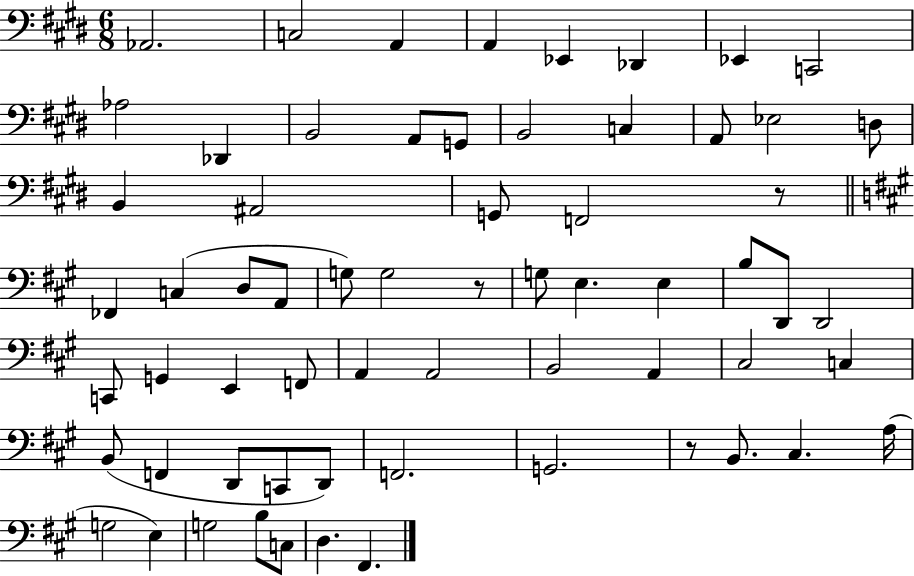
{
  \clef bass
  \numericTimeSignature
  \time 6/8
  \key e \major
  aes,2. | c2 a,4 | a,4 ees,4 des,4 | ees,4 c,2 | \break aes2 des,4 | b,2 a,8 g,8 | b,2 c4 | a,8 ees2 d8 | \break b,4 ais,2 | g,8 f,2 r8 | \bar "||" \break \key a \major fes,4 c4( d8 a,8 | g8) g2 r8 | g8 e4. e4 | b8 d,8 d,2 | \break c,8 g,4 e,4 f,8 | a,4 a,2 | b,2 a,4 | cis2 c4 | \break b,8( f,4 d,8 c,8 d,8) | f,2. | g,2. | r8 b,8. cis4. a16( | \break g2 e4) | g2 b8 c8 | d4. fis,4. | \bar "|."
}